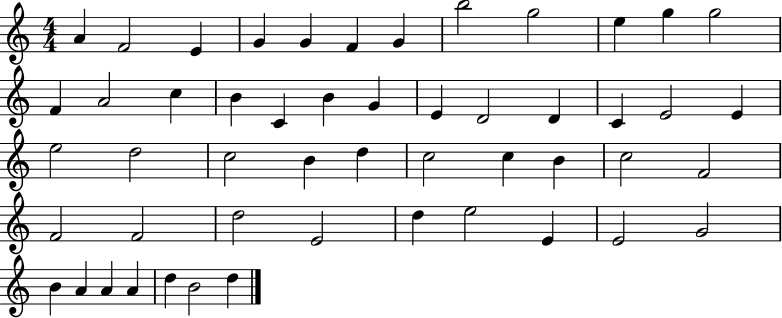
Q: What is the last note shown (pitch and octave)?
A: D5